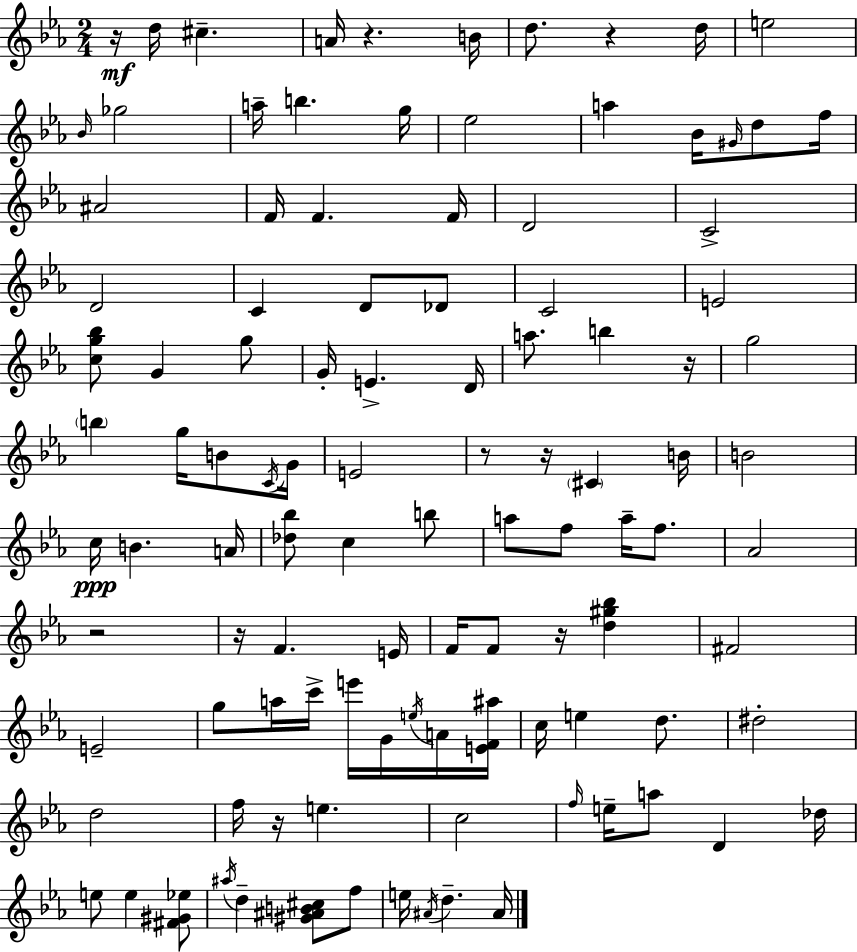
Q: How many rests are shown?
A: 10